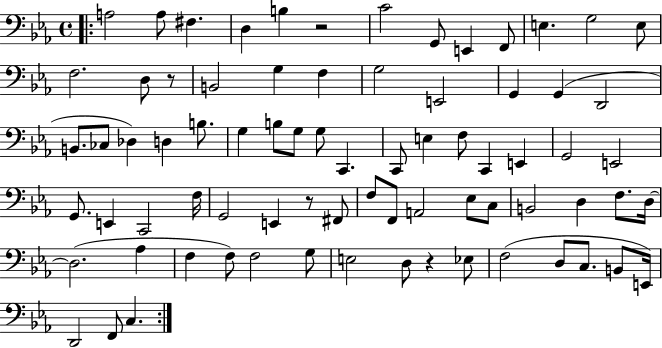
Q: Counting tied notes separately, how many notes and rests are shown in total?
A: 76